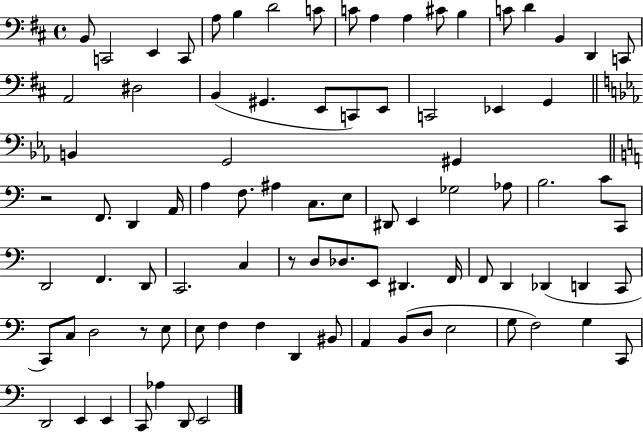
{
  \clef bass
  \time 4/4
  \defaultTimeSignature
  \key d \major
  b,8 c,2 e,4 c,8 | a8 b4 d'2 c'8 | c'8 a4 a4 cis'8 b4 | c'8 d'4 b,4 d,4 c,8 | \break a,2 dis2 | b,4( gis,4. e,8 c,8) e,8 | c,2 ees,4 g,4 | \bar "||" \break \key c \minor b,4 g,2 gis,4 | \bar "||" \break \key a \minor r2 f,8. d,4 a,16 | a4 f8. ais4 c8. e8 | dis,8 e,4 ges2 aes8 | b2. c'8 c,8 | \break d,2 f,4. d,8 | c,2. c4 | r8 d8 des8. e,8 dis,4. f,16 | f,8 d,4 des,4( d,4 c,8 | \break c,8) c8 d2 r8 e8 | e8 f4 f4 d,4 bis,8 | a,4 b,8( d8 e2 | g8 f2) g4 c,8 | \break d,2 e,4 e,4 | c,8 aes4 d,8 e,2 | \bar "|."
}